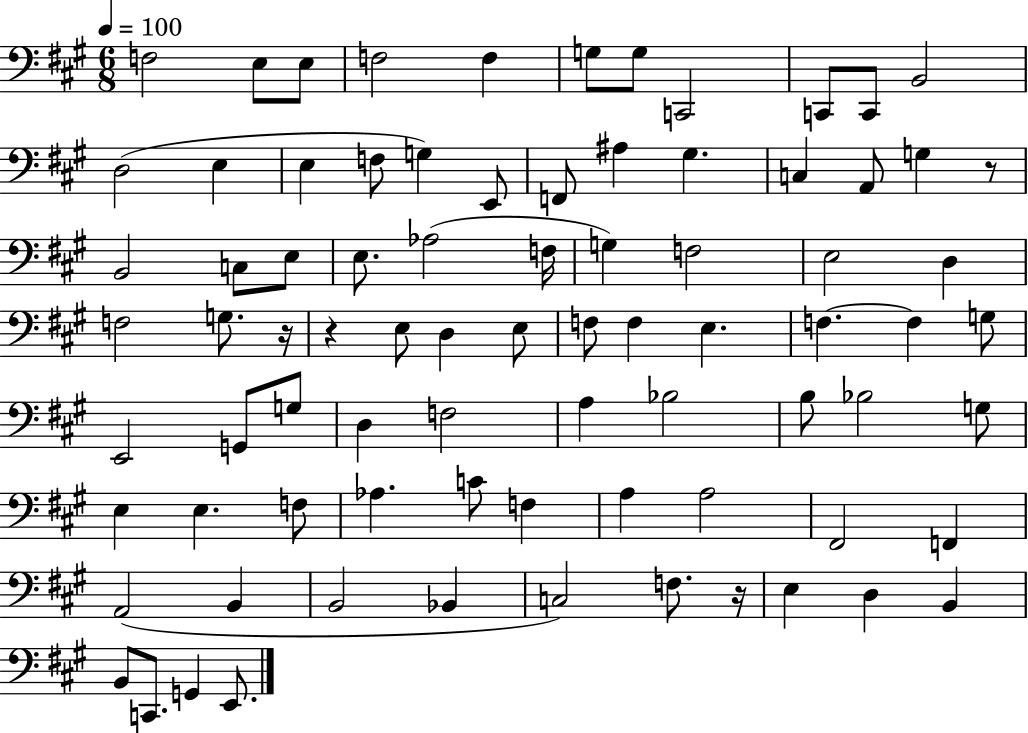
{
  \clef bass
  \numericTimeSignature
  \time 6/8
  \key a \major
  \tempo 4 = 100
  f2 e8 e8 | f2 f4 | g8 g8 c,2 | c,8 c,8 b,2 | \break d2( e4 | e4 f8 g4) e,8 | f,8 ais4 gis4. | c4 a,8 g4 r8 | \break b,2 c8 e8 | e8. aes2( f16 | g4) f2 | e2 d4 | \break f2 g8. r16 | r4 e8 d4 e8 | f8 f4 e4. | f4.~ f4 g8 | \break e,2 g,8 g8 | d4 f2 | a4 bes2 | b8 bes2 g8 | \break e4 e4. f8 | aes4. c'8 f4 | a4 a2 | fis,2 f,4 | \break a,2( b,4 | b,2 bes,4 | c2) f8. r16 | e4 d4 b,4 | \break b,8 c,8. g,4 e,8. | \bar "|."
}